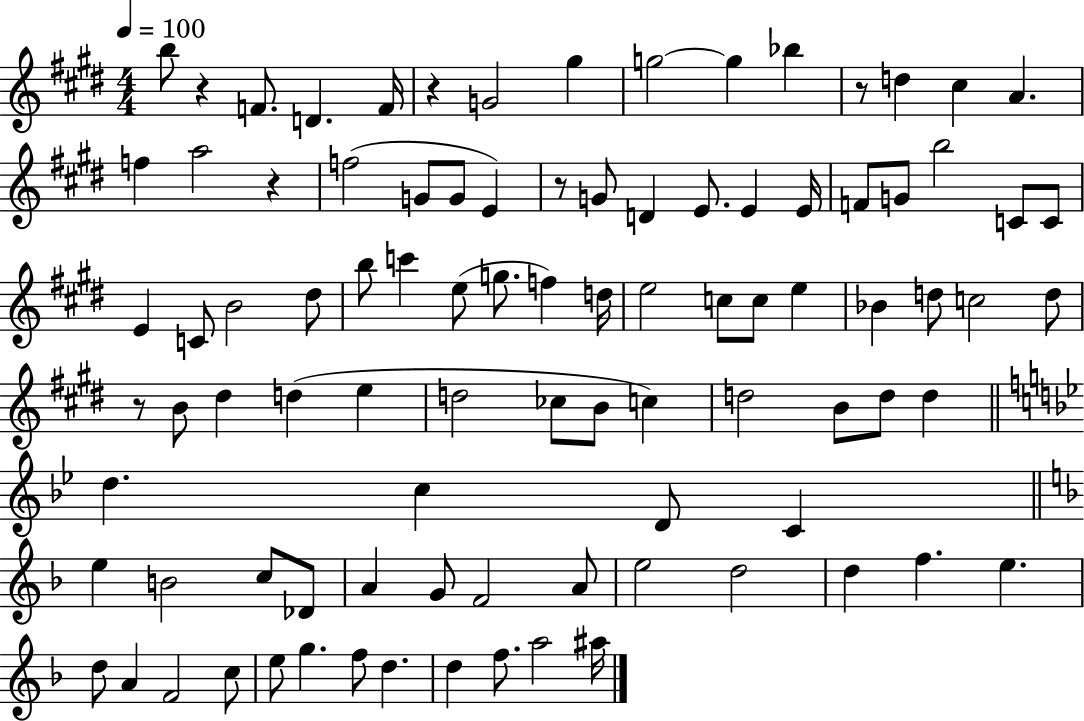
B5/e R/q F4/e. D4/q. F4/s R/q G4/h G#5/q G5/h G5/q Bb5/q R/e D5/q C#5/q A4/q. F5/q A5/h R/q F5/h G4/e G4/e E4/q R/e G4/e D4/q E4/e. E4/q E4/s F4/e G4/e B5/h C4/e C4/e E4/q C4/e B4/h D#5/e B5/e C6/q E5/e G5/e. F5/q D5/s E5/h C5/e C5/e E5/q Bb4/q D5/e C5/h D5/e R/e B4/e D#5/q D5/q E5/q D5/h Cb5/e B4/e C5/q D5/h B4/e D5/e D5/q D5/q. C5/q D4/e C4/q E5/q B4/h C5/e Db4/e A4/q G4/e F4/h A4/e E5/h D5/h D5/q F5/q. E5/q. D5/e A4/q F4/h C5/e E5/e G5/q. F5/e D5/q. D5/q F5/e. A5/h A#5/s